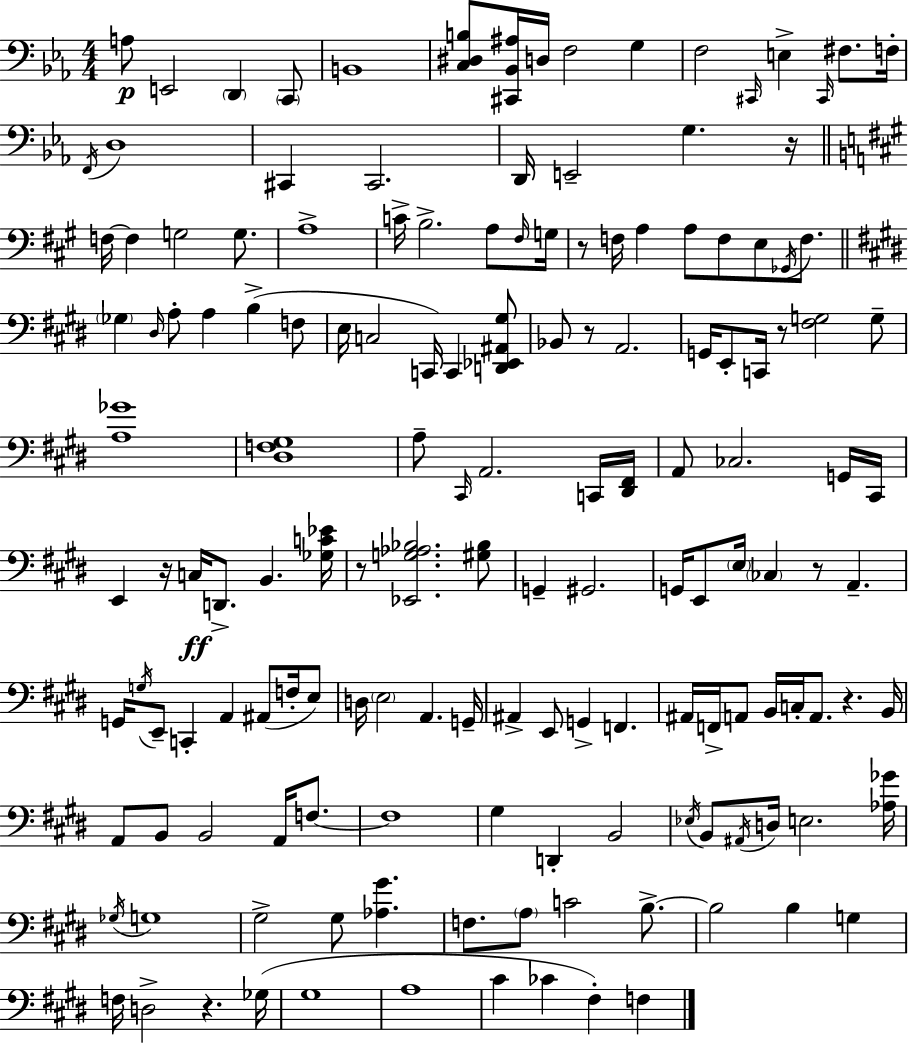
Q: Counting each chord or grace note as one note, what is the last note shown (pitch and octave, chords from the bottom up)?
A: F3